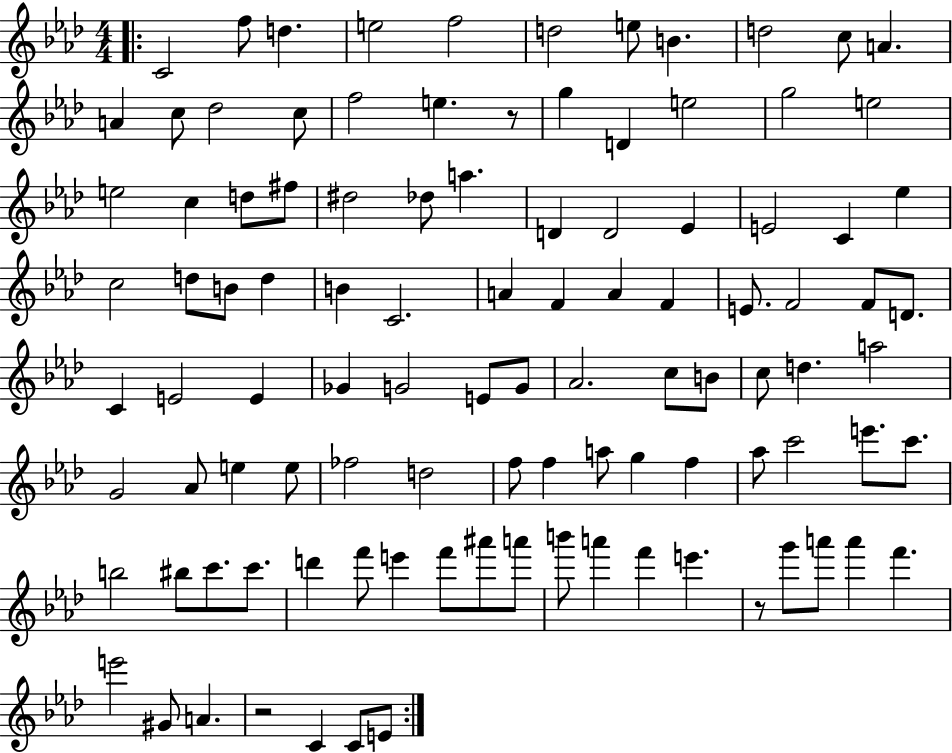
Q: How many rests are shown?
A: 3